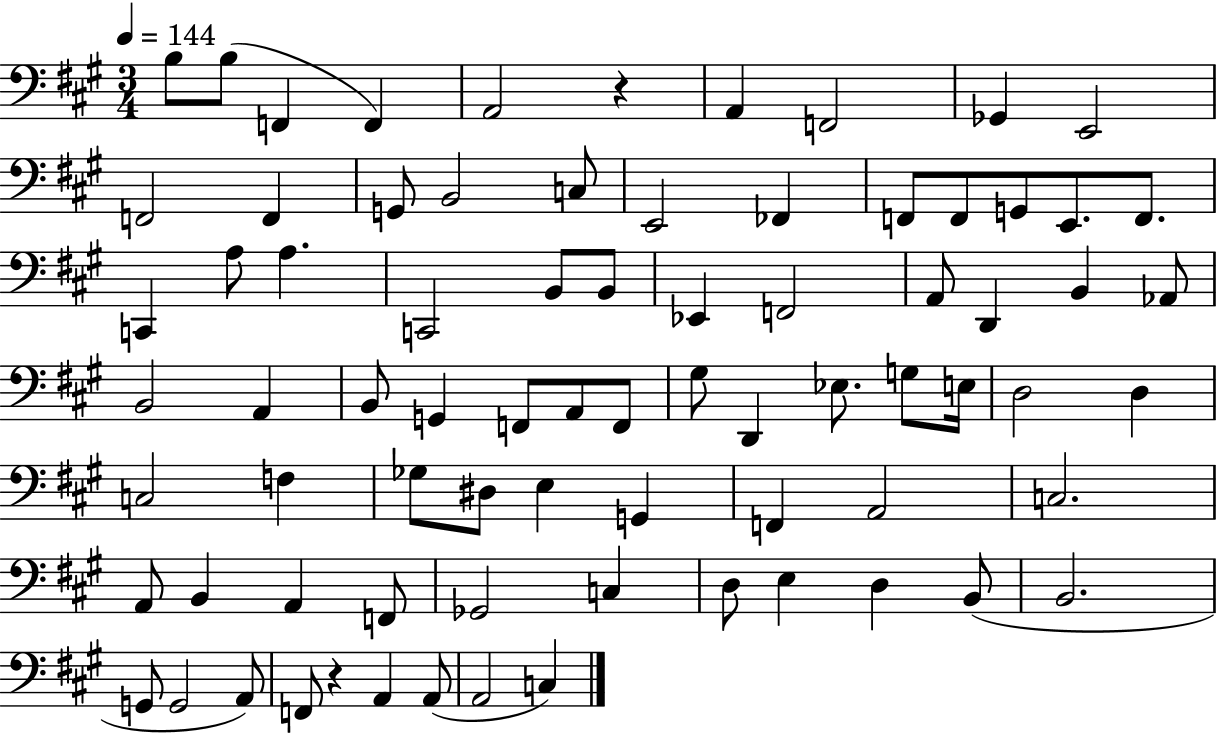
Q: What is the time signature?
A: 3/4